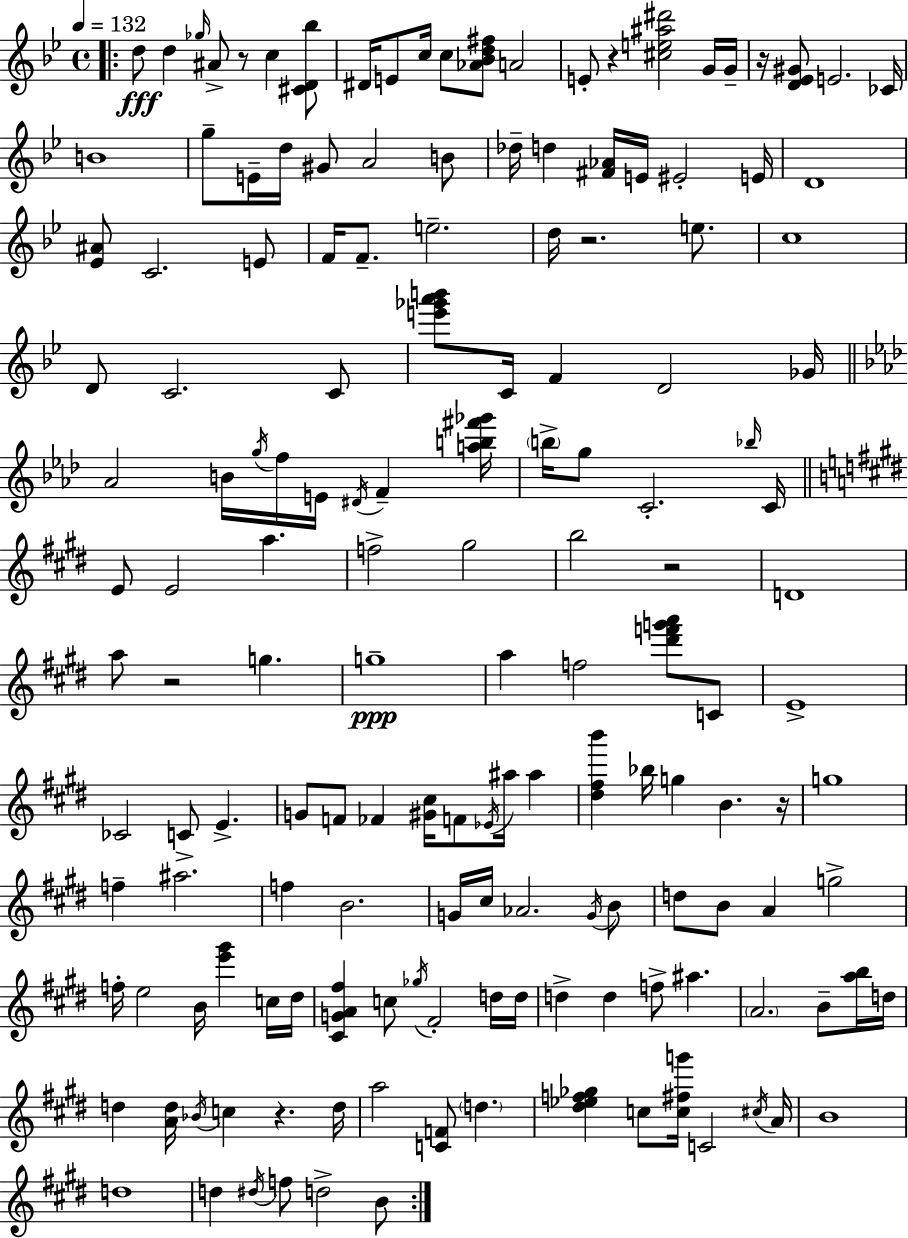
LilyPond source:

{
  \clef treble
  \time 4/4
  \defaultTimeSignature
  \key bes \major
  \tempo 4 = 132
  \repeat volta 2 { \bar ".|:" d''8\fff d''4 \grace { ges''16 } ais'8-> r8 c''4 <cis' d' bes''>8 | dis'16 e'8 c''16 c''8 <aes' bes' d'' fis''>8 a'2 | e'8-. r4 <cis'' e'' ais'' dis'''>2 g'16 g'16-- | r16 <d' ees' gis'>8 e'2. ces'16 | \break b'1 | g''8-- e'16-- d''16 gis'8 a'2 b'8 | des''16-- d''4 <fis' aes'>16 e'16 eis'2-. e'16 | d'1 | \break <ees' ais'>8 c'2. e'8 | f'16 f'8.-- e''2.-- | d''16 r2. e''8. | c''1 | \break d'8 c'2. c'8 | <e''' ges''' a''' b'''>8 c'16 f'4 d'2 ges'16 | \bar "||" \break \key aes \major aes'2 b'16 \acciaccatura { g''16 } f''16 e'16 \acciaccatura { dis'16 } f'4-- <a'' b'' fis''' ges'''>16 | \parenthesize b''16-> g''8 c'2.-. \grace { bes''16 } c'16 | \bar "||" \break \key e \major e'8 e'2 a''4. | f''2-> gis''2 | b''2 r2 | d'1 | \break a''8 r2 g''4. | g''1--\ppp | a''4 f''2 <dis''' f''' g''' a'''>8 c'8 | e'1-> | \break ces'2 c'8-> e'4.-> | g'8 f'8 fes'4 <gis' cis''>16 f'8 \acciaccatura { ees'16 } ais''16 ais''4 | <dis'' fis'' b'''>4 bes''16 g''4 b'4. r16 | g''1 | \break f''4-- ais''2. | f''4 b'2. | g'16 cis''16 aes'2. \acciaccatura { g'16 } b'8 | d''8 b'8 a'4 g''2-> | \break f''16-. e''2 b'16 <e''' gis'''>4 c''16 dis''16 | <cis' g' a' fis''>4 c''8 \acciaccatura { ges''16 } fis'2-. d''16 d''16 | d''4-> d''4 f''8-> ais''4. | \parenthesize a'2. b'8-- <a'' b''>16 d''16 | \break d''4 <a' d''>16 \acciaccatura { bes'16 } c''4 r4. d''16 | a''2 <c' f'>8 \parenthesize d''4. | <dis'' ees'' f'' ges''>4 c''8 <c'' fis'' g'''>16 c'2 \acciaccatura { cis''16 } a'16 | b'1 | \break d''1 | d''4 \acciaccatura { dis''16 } f''8 d''2-> b'8 | }
}